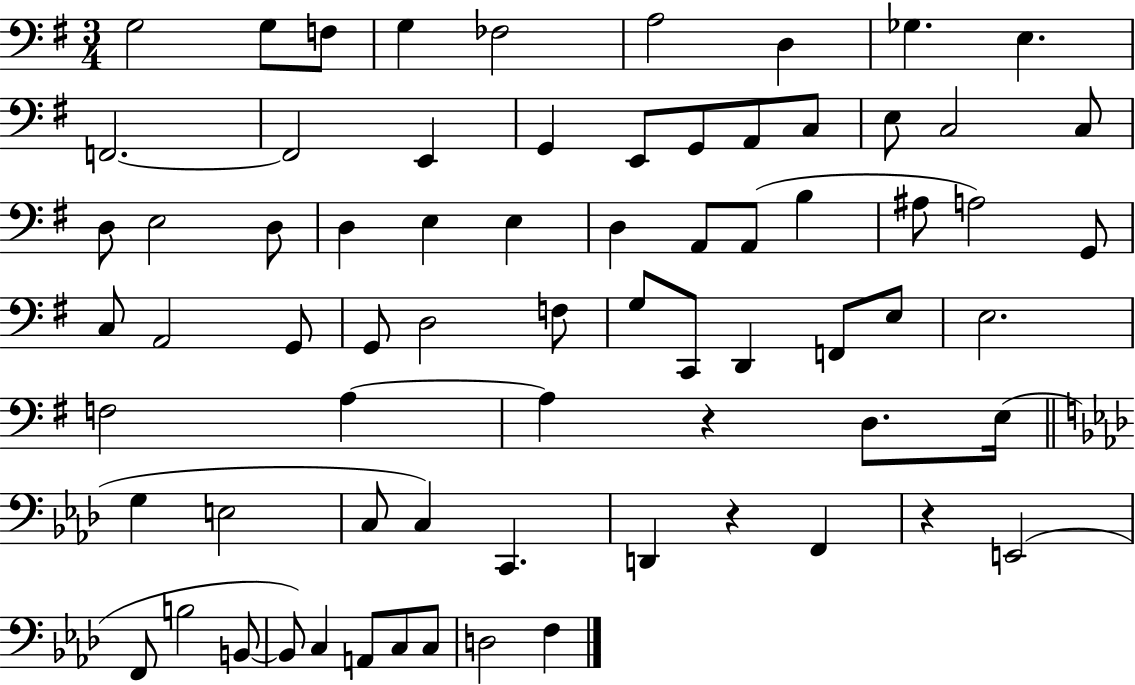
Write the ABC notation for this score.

X:1
T:
M:3/4
L:1/8
K:G clef=bass
G,4 G, =F, | G,2 _F,4 | A,4 D,2 | _G,3 E,3 |
=F,,6- | =F,,4 E,,2 | G,,2 E,, G,, A,, C, | E, C,4 C, |
D, E,4 D, | D,2 E,2 E,2 | D,2 A,, (A,, B,2 | ^A, =A,4) G,, |
C, A,,4 G,, | G,, D,4 =F, | G, C,, D,,2 =F,, E, | E,6 |
=F,4 A,2- | A,2 z2 D,3/2 (E,/2 ||
K:Ab clef=bass
G,2 =E,4 | C, C,2) C,,3 | =D,,2 z2 F,,2 | z2 (=E,,4 |
F,, =B,4 =B,,- | =B,,) C,2 =A,, C, C, | =D,4 F,2 |]